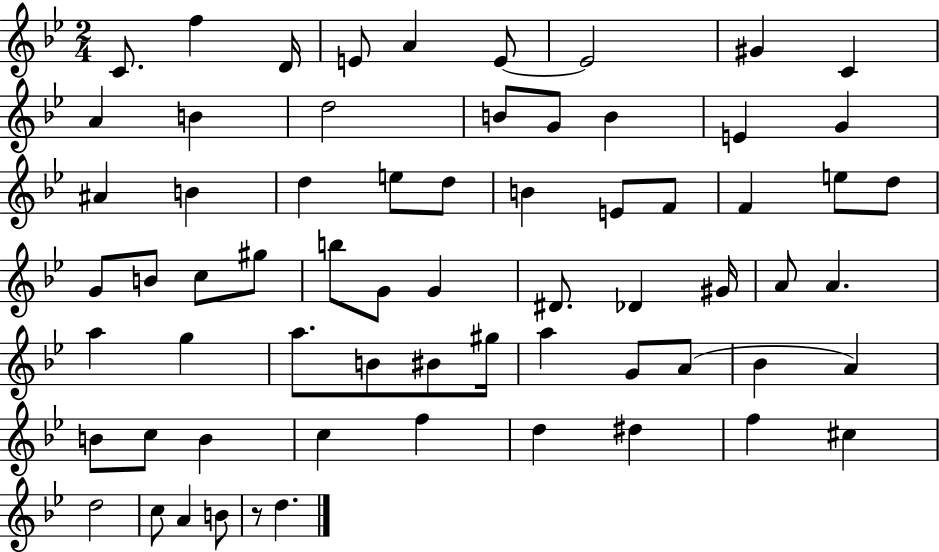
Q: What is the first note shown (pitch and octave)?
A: C4